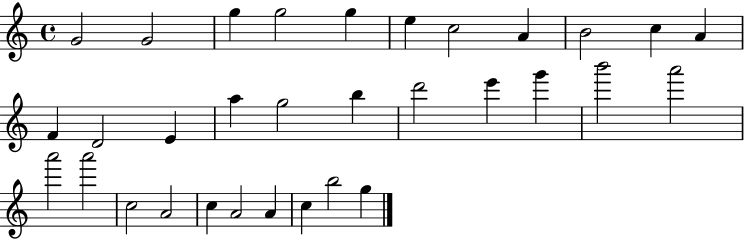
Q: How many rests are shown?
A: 0